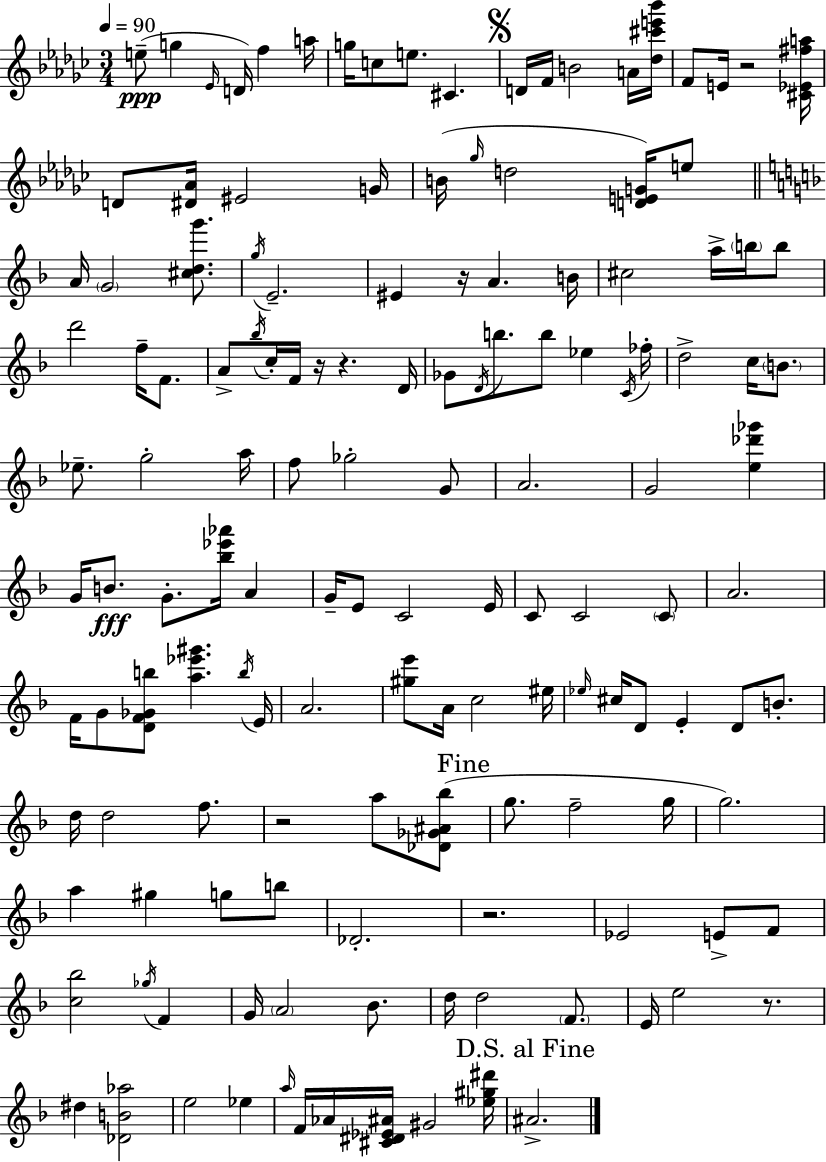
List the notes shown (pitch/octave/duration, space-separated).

E5/e G5/q {Eb4/s} D4/s F5/q A5/s G5/s C5/e E5/e. C#4/q. D4/s F4/s B4/h A4/s [Db5,C#6,E6,Bb6]/s F4/e E4/s R/h [C#4,Eb4,F#5,A5]/s D4/e [D#4,Ab4]/s E#4/h G4/s B4/s {Gb5/s} D5/h [D4,E4,G4]/s E5/e A4/s G4/h [C#5,D5,G6]/e. {G5/s} E4/h. E#4/q R/s A4/q. B4/s C#5/h A5/s B5/s B5/e D6/h F5/s F4/e. A4/e {Bb5/s} C5/s F4/s R/s R/q. D4/s Gb4/e {D4/s} B5/e. B5/e Eb5/q {C4/s} Fb5/s D5/h C5/s B4/e. Eb5/e. G5/h A5/s F5/e Gb5/h G4/e A4/h. G4/h [E5,Db6,Gb6]/q G4/s B4/e. G4/e. [Bb5,Eb6,Ab6]/s A4/q G4/s E4/e C4/h E4/s C4/e C4/h C4/e A4/h. F4/s G4/e [D4,F4,Gb4,B5]/e [A5,Eb6,G#6]/q. {B5/s} E4/s A4/h. [G#5,E6]/e A4/s C5/h E#5/s {Eb5/s} C#5/s D4/e E4/q D4/e B4/e. D5/s D5/h F5/e. R/h A5/e [Db4,Gb4,A#4,Bb5]/e G5/e. F5/h G5/s G5/h. A5/q G#5/q G5/e B5/e Db4/h. R/h. Eb4/h E4/e F4/e [C5,Bb5]/h {Gb5/s} F4/q G4/s A4/h Bb4/e. D5/s D5/h F4/e. E4/s E5/h R/e. D#5/q [Db4,B4,Ab5]/h E5/h Eb5/q {A5/s} F4/s Ab4/s [C#4,D#4,Eb4,A#4]/s G#4/h [Eb5,G#5,D#6]/s A#4/h.